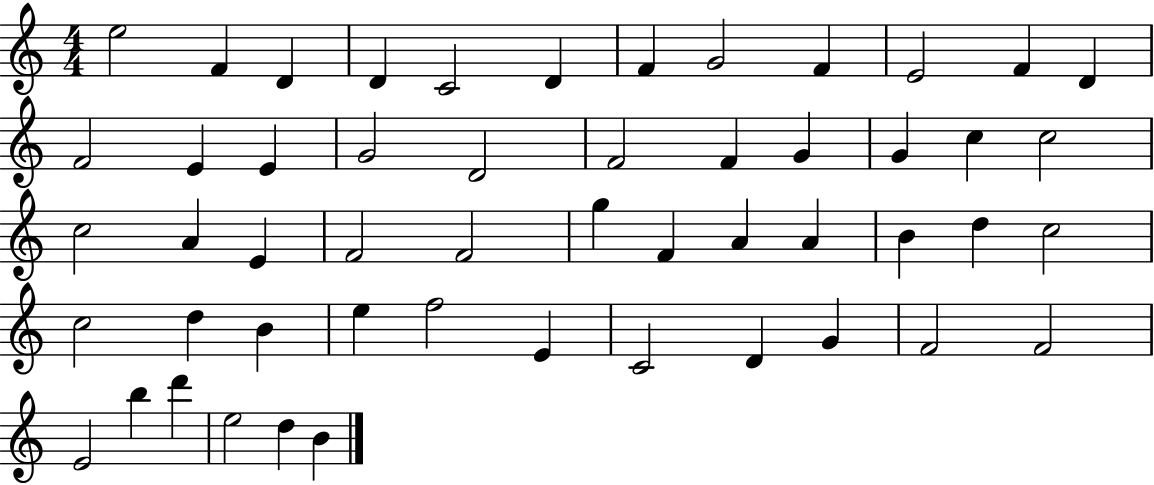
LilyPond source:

{
  \clef treble
  \numericTimeSignature
  \time 4/4
  \key c \major
  e''2 f'4 d'4 | d'4 c'2 d'4 | f'4 g'2 f'4 | e'2 f'4 d'4 | \break f'2 e'4 e'4 | g'2 d'2 | f'2 f'4 g'4 | g'4 c''4 c''2 | \break c''2 a'4 e'4 | f'2 f'2 | g''4 f'4 a'4 a'4 | b'4 d''4 c''2 | \break c''2 d''4 b'4 | e''4 f''2 e'4 | c'2 d'4 g'4 | f'2 f'2 | \break e'2 b''4 d'''4 | e''2 d''4 b'4 | \bar "|."
}